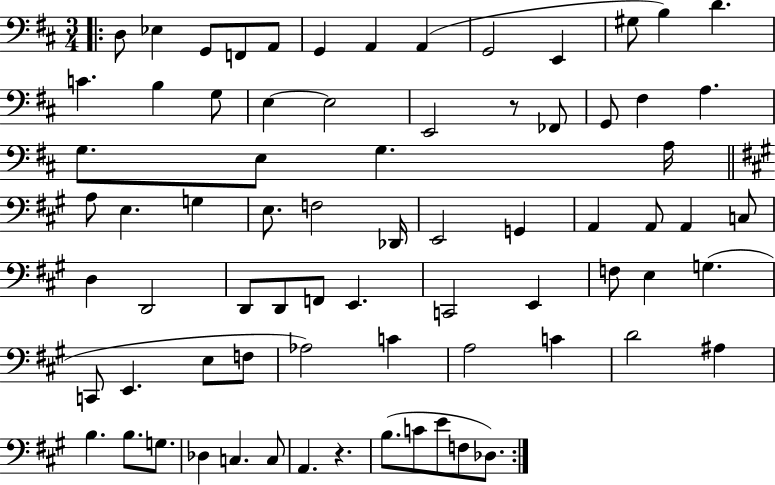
{
  \clef bass
  \numericTimeSignature
  \time 3/4
  \key d \major
  \repeat volta 2 { \bar ".|:" d8 ees4 g,8 f,8 a,8 | g,4 a,4 a,4( | g,2 e,4 | gis8 b4) d'4. | \break c'4. b4 g8 | e4~ e2 | e,2 r8 fes,8 | g,8 fis4 a4. | \break g8. e8 g4. a16 | \bar "||" \break \key a \major a8 e4. g4 | e8. f2 des,16 | e,2 g,4 | a,4 a,8 a,4 c8 | \break d4 d,2 | d,8 d,8 f,8 e,4. | c,2 e,4 | f8 e4 g4.( | \break c,8 e,4. e8 f8 | aes2) c'4 | a2 c'4 | d'2 ais4 | \break b4. b8. g8. | des4 c4. c8 | a,4. r4. | b8.( c'8 e'8 f8 des8.) | \break }
}